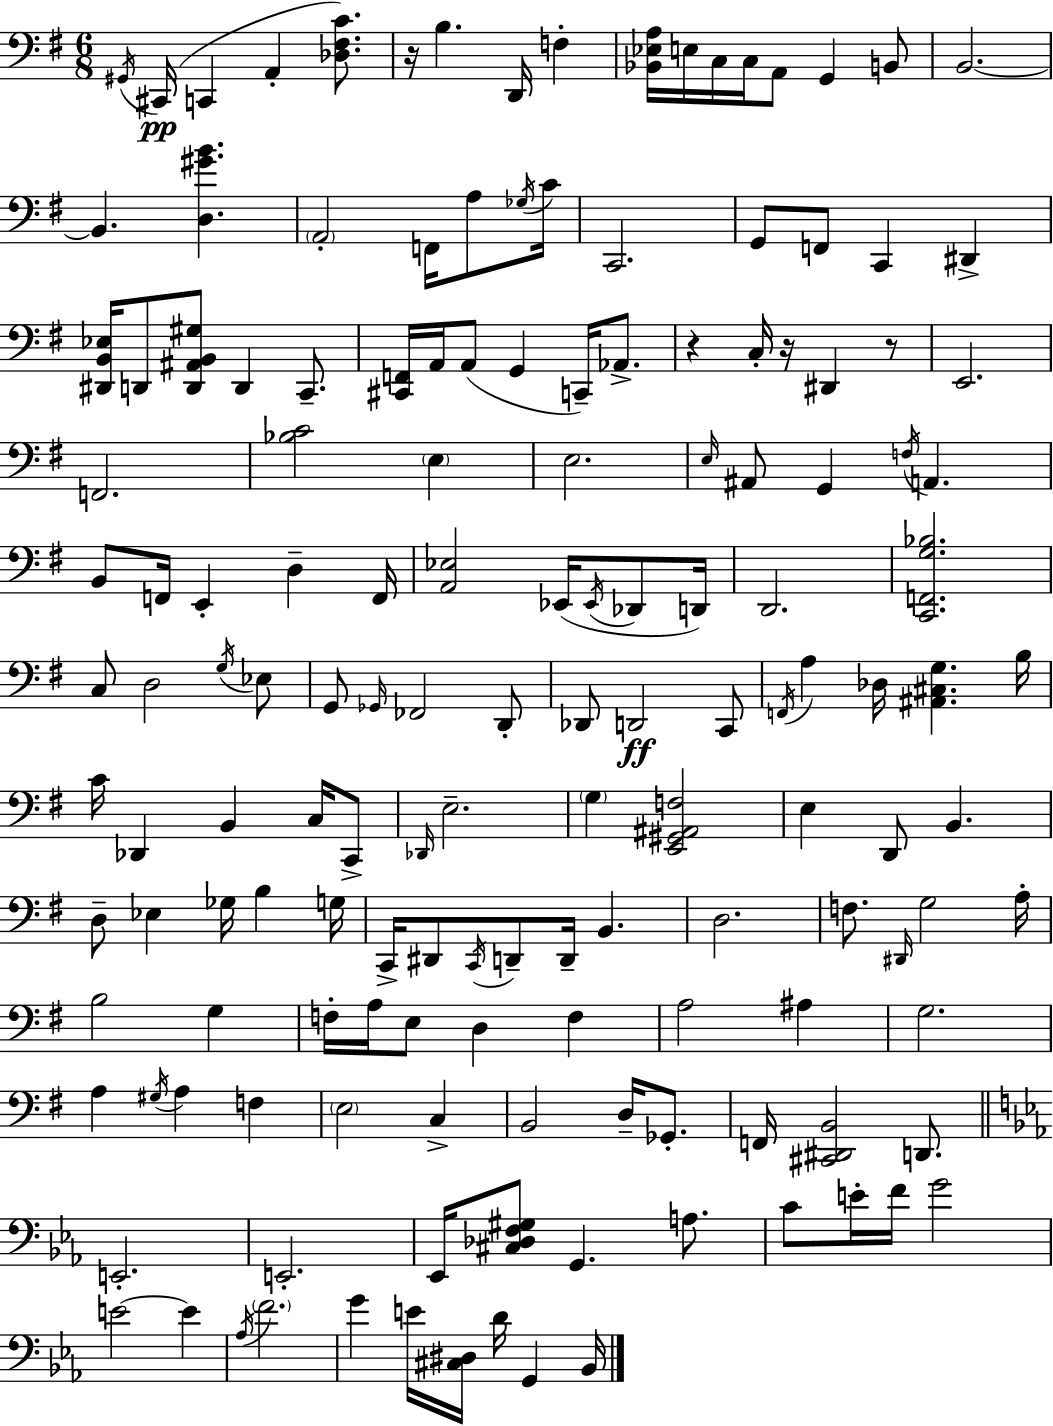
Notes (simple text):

{G#2/s} C#2/s C2/q A2/q [Db3,F#3,C4]/e. R/s B3/q. D2/s F3/q [Bb2,Eb3,A3]/s E3/s C3/s C3/s A2/e G2/q B2/e B2/h. B2/q. [D3,G#4,B4]/q. A2/h F2/s A3/e {Gb3/s} C4/s C2/h. G2/e F2/e C2/q D#2/q [D#2,B2,Eb3]/s D2/e [D2,A#2,B2,G#3]/e D2/q C2/e. [C#2,F2]/s A2/s A2/e G2/q C2/s Ab2/e. R/q C3/s R/s D#2/q R/e E2/h. F2/h. [Bb3,C4]/h E3/q E3/h. {E3/s} A#2/e G2/q {F3/s} A2/q. B2/e F2/s E2/q D3/q F2/s [A2,Eb3]/h Eb2/s {Eb2/s} Db2/e D2/s D2/h. [C2,F2,G3,Bb3]/h. C3/e D3/h {G3/s} Eb3/e G2/e {Gb2/s} Fb2/h D2/e Db2/e D2/h C2/e {F2/s} A3/q Db3/s [A#2,C#3,G3]/q. B3/s C4/s Db2/q B2/q C3/s C2/e {Db2/s} E3/h. G3/q [E2,G#2,A#2,F3]/h E3/q D2/e B2/q. D3/e Eb3/q Gb3/s B3/q G3/s C2/s D#2/e {C2/s} D2/e D2/s B2/q. D3/h. F3/e. {D#2/s} G3/h A3/s B3/h G3/q F3/s A3/s E3/e D3/q F3/q A3/h A#3/q G3/h. A3/q {G#3/s} A3/q F3/q E3/h C3/q B2/h D3/s Gb2/e. F2/s [C#2,D#2,B2]/h D2/e. E2/h. E2/h. Eb2/s [C#3,Db3,F3,G#3]/e G2/q. A3/e. C4/e E4/s F4/s G4/h E4/h E4/q {Ab3/s} F4/h. G4/q E4/s [C#3,D#3]/s D4/s G2/q Bb2/s